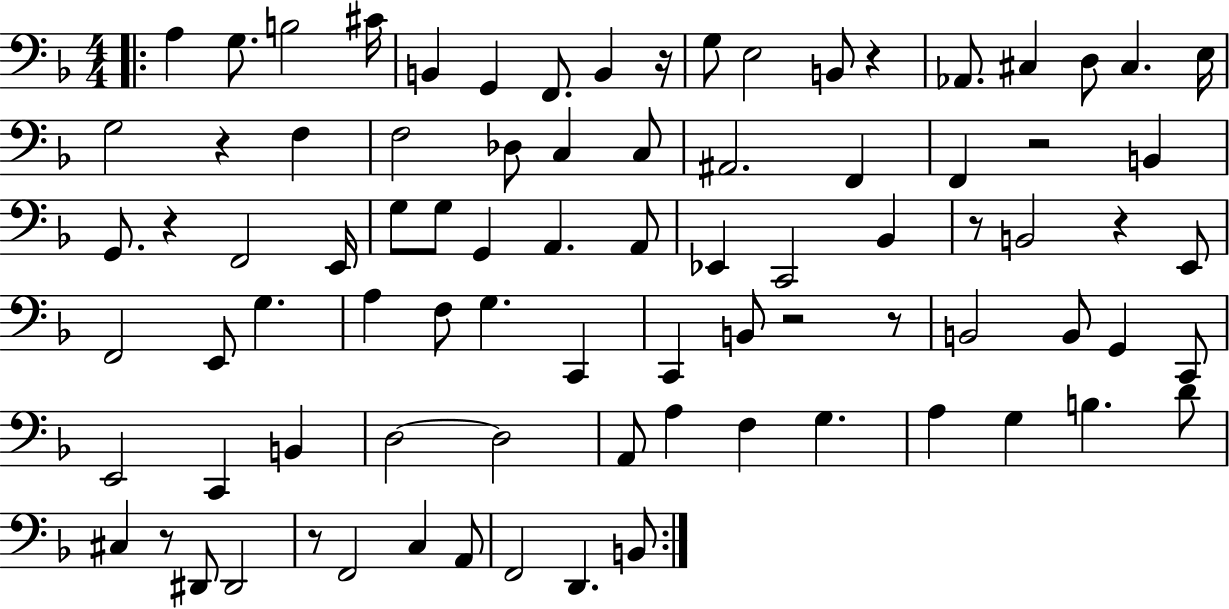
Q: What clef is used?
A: bass